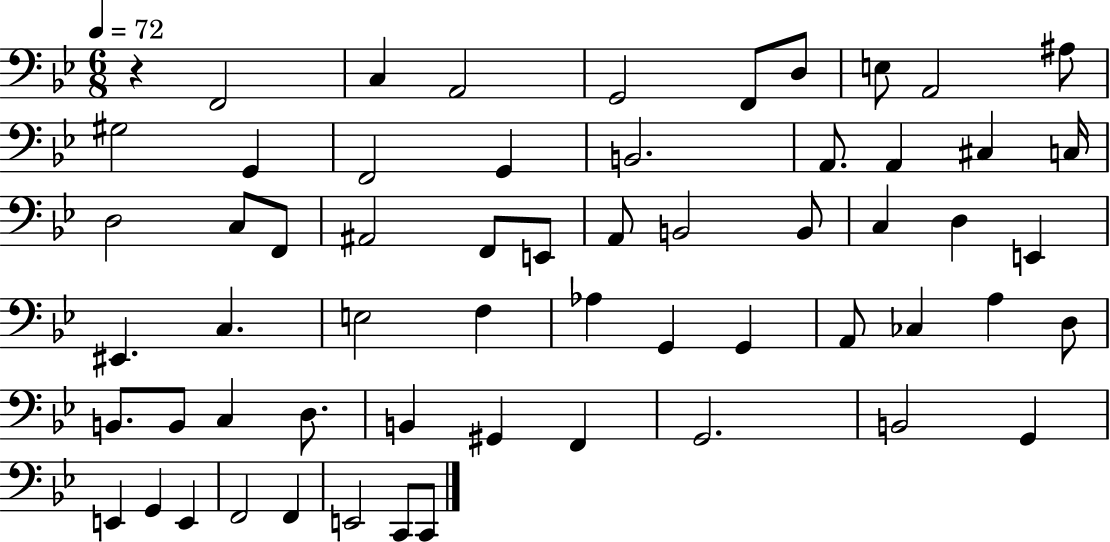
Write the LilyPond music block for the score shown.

{
  \clef bass
  \numericTimeSignature
  \time 6/8
  \key bes \major
  \tempo 4 = 72
  r4 f,2 | c4 a,2 | g,2 f,8 d8 | e8 a,2 ais8 | \break gis2 g,4 | f,2 g,4 | b,2. | a,8. a,4 cis4 c16 | \break d2 c8 f,8 | ais,2 f,8 e,8 | a,8 b,2 b,8 | c4 d4 e,4 | \break eis,4. c4. | e2 f4 | aes4 g,4 g,4 | a,8 ces4 a4 d8 | \break b,8. b,8 c4 d8. | b,4 gis,4 f,4 | g,2. | b,2 g,4 | \break e,4 g,4 e,4 | f,2 f,4 | e,2 c,8 c,8 | \bar "|."
}